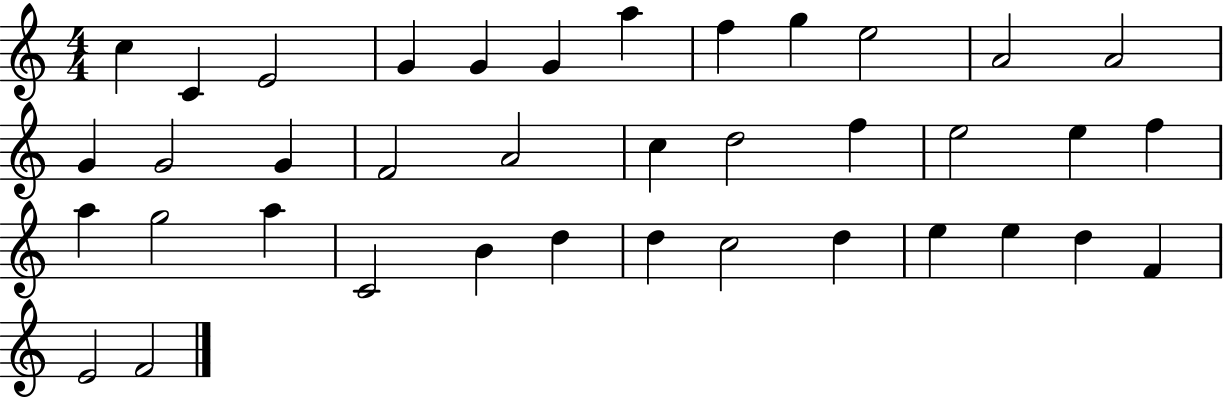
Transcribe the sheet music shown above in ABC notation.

X:1
T:
M:4/4
L:1/8
K:C
c2 C2 E4 | G2 G2 G2 a2 | f2 g2 e4 | A4 A4 |
G2 G4 G2 | F4 A4 | c2 d4 f2 | e4 e2 f2 |
a2 g4 a2 | C4 B2 d2 | d2 c4 d2 | e2 e2 d2 F2 |
E4 F4 |]